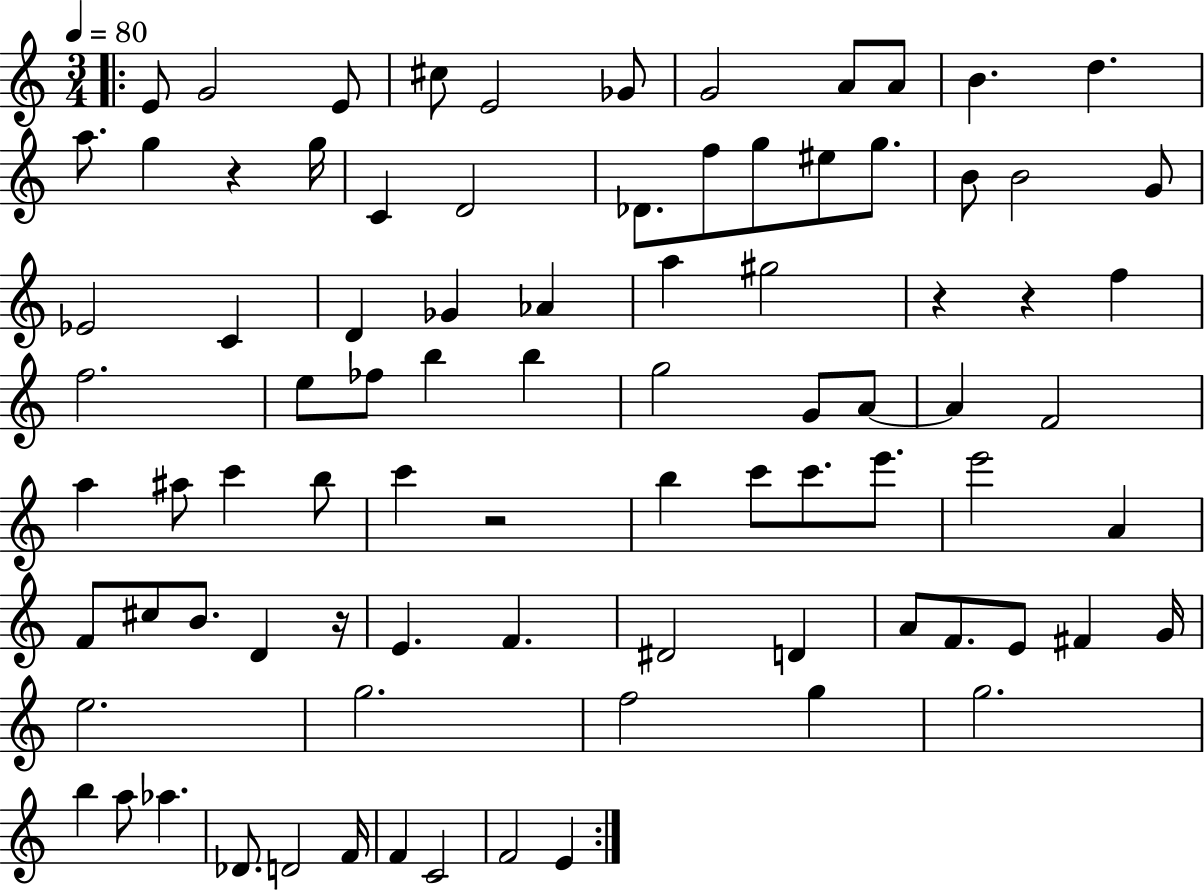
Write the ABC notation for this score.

X:1
T:
M:3/4
L:1/8
Q:1/4=80
K:C
|: E G4 E | ^c E4 _G | G4 A A | B3 d3 |
a3/2 g2 z2 g/2 | C2 D4 | _D3/2 f g ^e g3/2 | B B4 G |
_E4 C2 | D2 _G2 _A2 | a2 ^g4 | z2 z2 f2 |
f6 | e _f b2 b2 | g4 G A- | A2 F4 |
a2 ^a c'2 b | c'2 z4 | b2 c' c'3/2 e'3/2 | e'4 A2 |
F ^c B3/2 D2 z/2 | E3 F3 | ^D4 =D2 | A F3/2 E ^F2 G/2 |
e6 | g6 | f4 g2 | g6 |
b2 a _a3 | _D3/2 =D4 F/2 | F2 C4 | F4 E2 :|